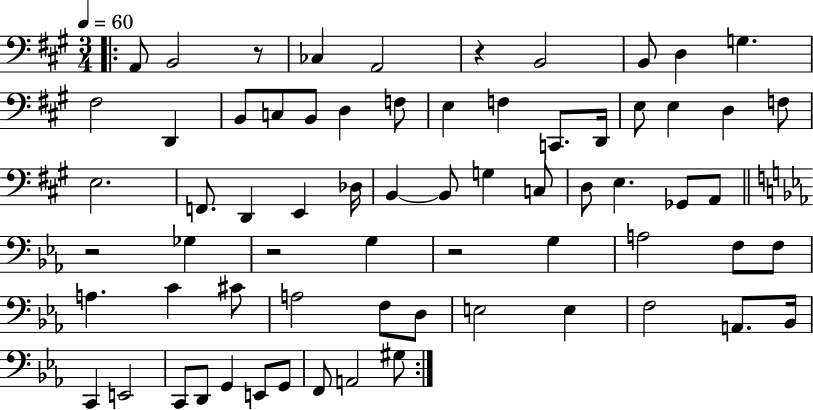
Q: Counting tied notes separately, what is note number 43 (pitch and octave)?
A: A3